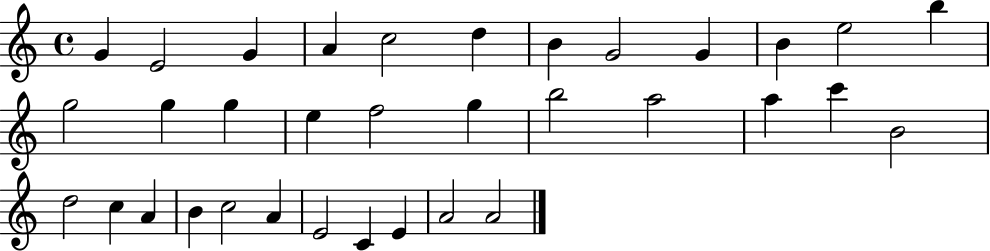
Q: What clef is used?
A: treble